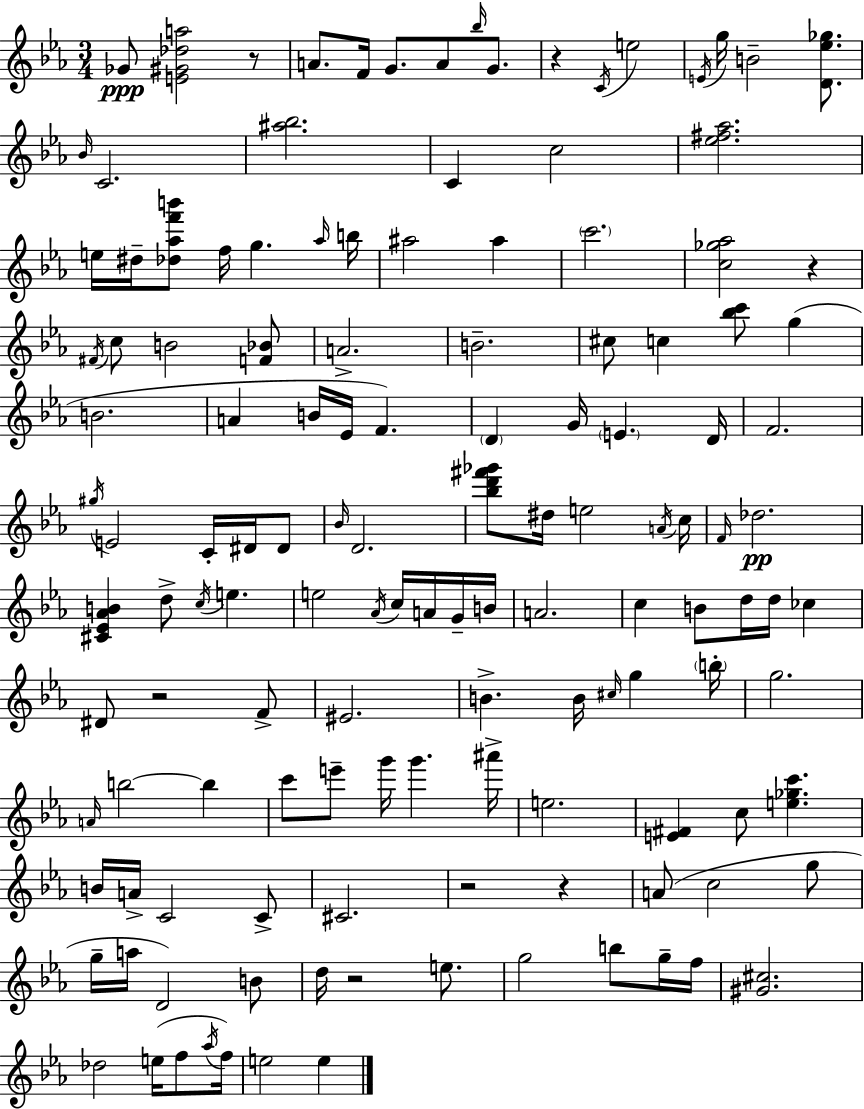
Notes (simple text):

Gb4/e [E4,G#4,Db5,A5]/h R/e A4/e. F4/s G4/e. A4/e {Bb5/s} G4/e. R/q {C4/s} E5/h {E4/s} G5/s B4/h [D4,Eb5,Gb5]/e. {Bb4/s} C4/h. [A#5,Bb5]/h. C4/q C5/h [Eb5,F#5,Ab5]/h. E5/s D#5/s [Db5,Ab5,F6,B6]/e F5/s G5/q. {Ab5/s} B5/s A#5/h A#5/q C6/h. [C5,Gb5,Ab5]/h R/q {F#4/s} C5/e B4/h [F4,Bb4]/e A4/h. B4/h. C#5/e C5/q [Bb5,C6]/e G5/q B4/h. A4/q B4/s Eb4/s F4/q. D4/q G4/s E4/q. D4/s F4/h. {G#5/s} E4/h C4/s D#4/s D#4/e {Bb4/s} D4/h. [Bb5,D6,F#6,Gb6]/e D#5/s E5/h {A4/s} C5/s {F4/s} Db5/h. [C#4,Eb4,Ab4,B4]/q D5/e {C5/s} E5/q. E5/h {Ab4/s} C5/s A4/s G4/s B4/s A4/h. C5/q B4/e D5/s D5/s Cb5/q D#4/e R/h F4/e E#4/h. B4/q. B4/s {C#5/s} G5/q B5/s G5/h. {A4/s} B5/h B5/q C6/e E6/e G6/s G6/q. A#6/s E5/h. [E4,F#4]/q C5/e [E5,Gb5,C6]/q. B4/s A4/s C4/h C4/e C#4/h. R/h R/q A4/e C5/h G5/e G5/s A5/s D4/h B4/e D5/s R/h E5/e. G5/h B5/e G5/s F5/s [G#4,C#5]/h. Db5/h E5/s F5/e {Ab5/s} F5/s E5/h E5/q